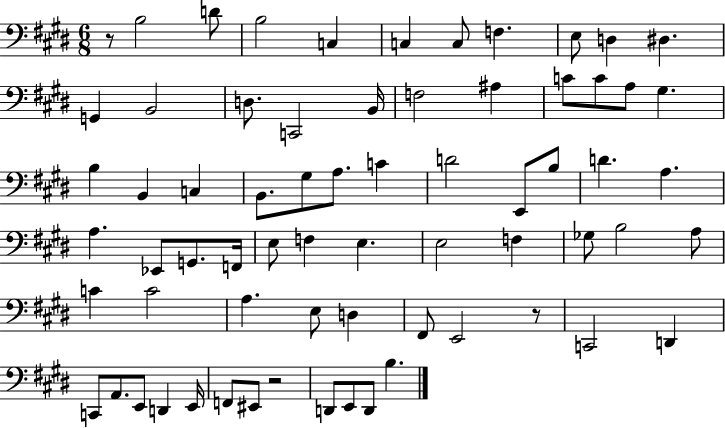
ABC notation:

X:1
T:
M:6/8
L:1/8
K:E clef=bass
z B,4 =D | B,4 =C,2 | =C,2 =C, =F,3 | E, =D,2 ^D,3 |
=G,,2 B,,4 | =D,3/2 =C,,4 B,,/2 | =F,4 ^A,2 | =C =C A, G,3 |
B,2 B,,2 =C,2 | B,,3/2 G, A,3/2 =C2 | =D4 E,, B, | =D3 A,3 |
A,3 _E,, =G,,3/2 =F,,/2 | E, =F,2 E,3 | E,4 =F,2 | _G, B,4 A, |
=C2 =C4 | A,3 E, =D,2 | F,, E,,4 z | =C,,4 =D,,2 |
=C,, A,,3/2 E,, =D,,2 E,,/2 | =F,, ^E,, z4 | =D,, E,, =D,, B,3 |]